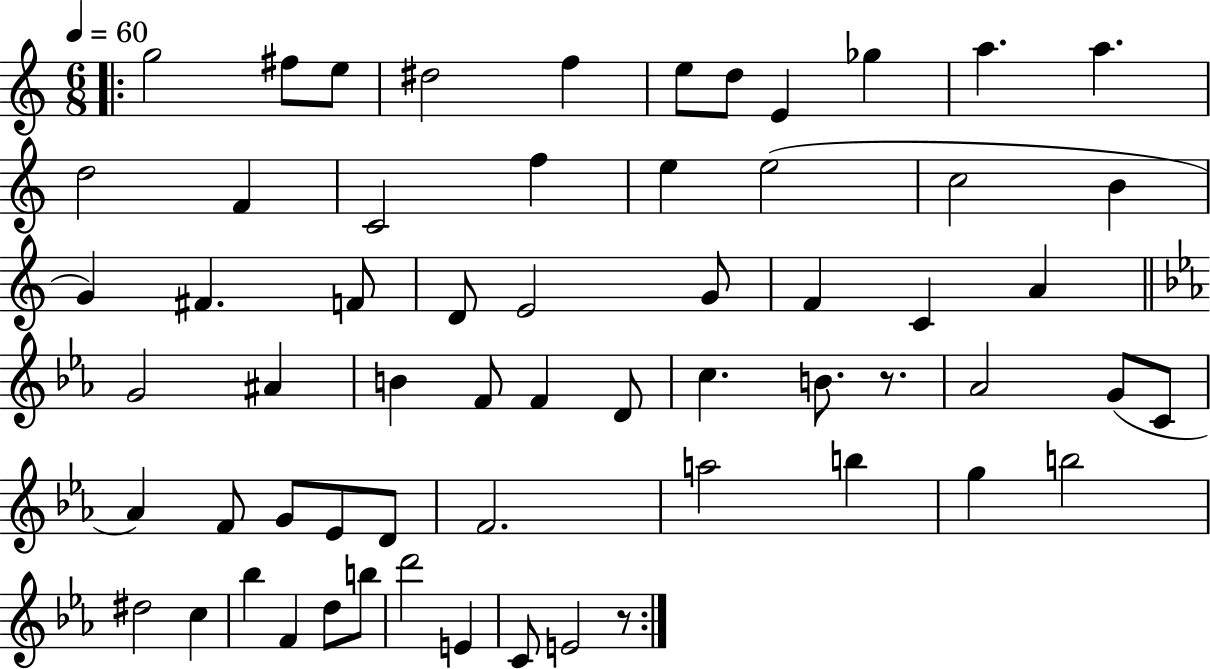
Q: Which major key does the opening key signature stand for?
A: C major